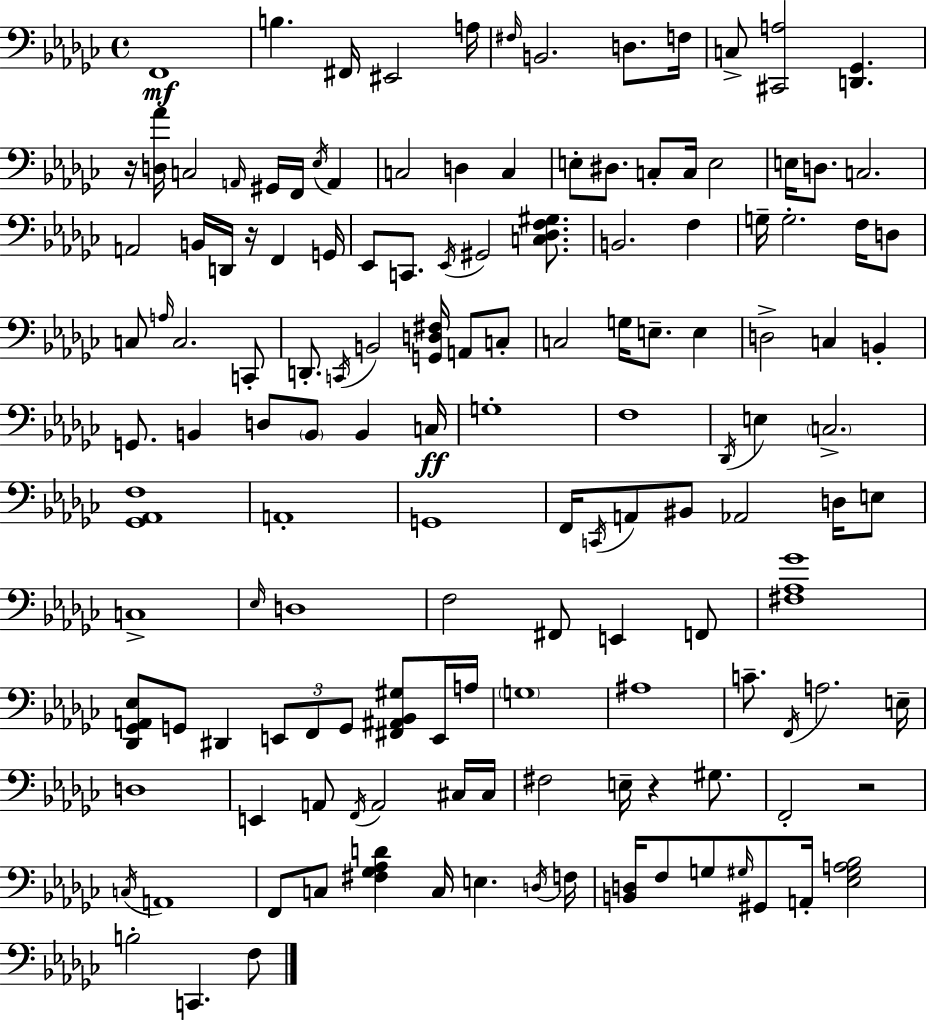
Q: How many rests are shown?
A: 4